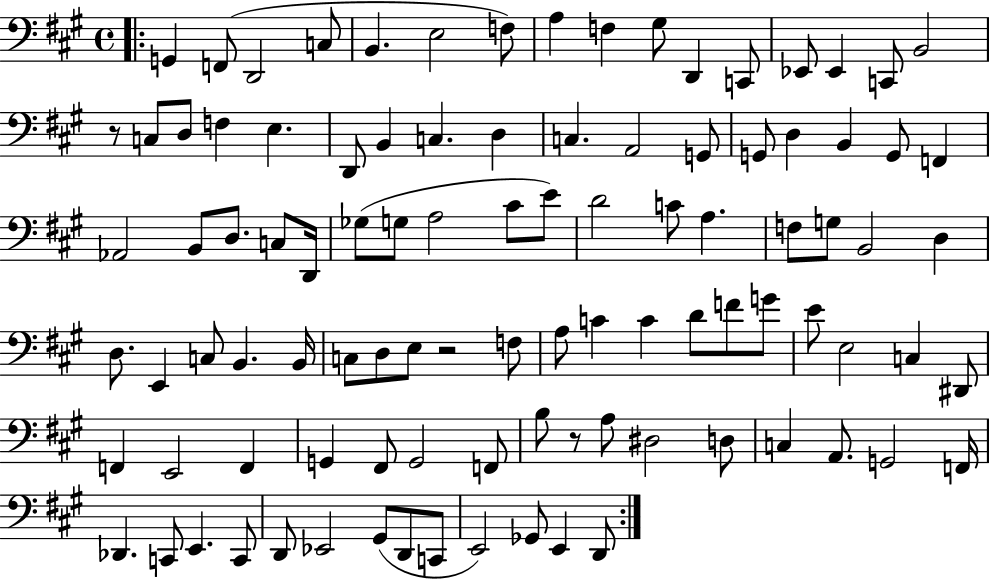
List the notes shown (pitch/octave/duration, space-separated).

G2/q F2/e D2/h C3/e B2/q. E3/h F3/e A3/q F3/q G#3/e D2/q C2/e Eb2/e Eb2/q C2/e B2/h R/e C3/e D3/e F3/q E3/q. D2/e B2/q C3/q. D3/q C3/q. A2/h G2/e G2/e D3/q B2/q G2/e F2/q Ab2/h B2/e D3/e. C3/e D2/s Gb3/e G3/e A3/h C#4/e E4/e D4/h C4/e A3/q. F3/e G3/e B2/h D3/q D3/e. E2/q C3/e B2/q. B2/s C3/e D3/e E3/e R/h F3/e A3/e C4/q C4/q D4/e F4/e G4/e E4/e E3/h C3/q D#2/e F2/q E2/h F2/q G2/q F#2/e G2/h F2/e B3/e R/e A3/e D#3/h D3/e C3/q A2/e. G2/h F2/s Db2/q. C2/e E2/q. C2/e D2/e Eb2/h G#2/e D2/e C2/e E2/h Gb2/e E2/q D2/e